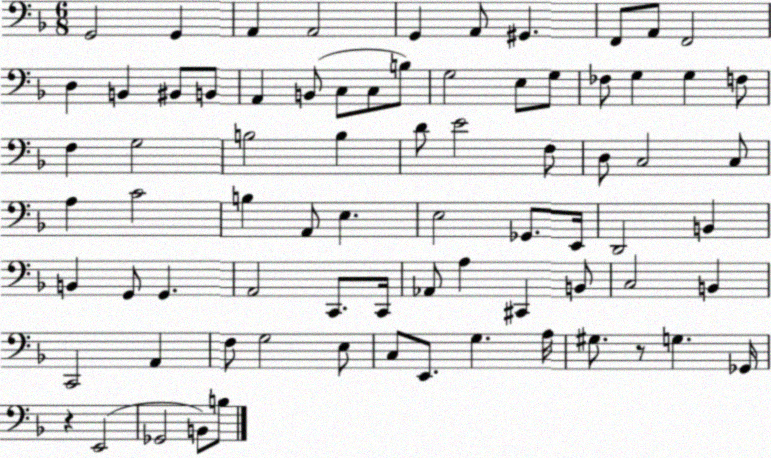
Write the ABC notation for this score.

X:1
T:
M:6/8
L:1/8
K:F clef=bass
G,,4 G,,2 | A,,2 A,,4 | G,,2 A,, ^G,,3 | F,, A,, F,,4 |
D,2 =B,,2 ^B,, =B,, | A,,2 (=B,, C, C, =B,) | G,4 E, G, | _F, G,2 G,2 =F, |
F,2 G,4 | =B,4 =B,2 | D E4 F, | D, C,4 C, |
A,2 C4 | =B,2 A,, E,3 | E,4 _G,,3/2 E,,/2 | D,,4 =B,,2 |
=B,,2 G,, G,,3 | A,,4 C,,3/2 C,,/2 | _A,, =A,2 ^C,,2 =B,, | C,4 =B,,2 |
C,,4 A,,2 | F, G,4 E, | C, E,,3/2 G,3 A,/2 | ^G,3/2 z =G,3 _G,,/2 |
z2 (E,,4 | _G,,4 =B,,) =B, |]